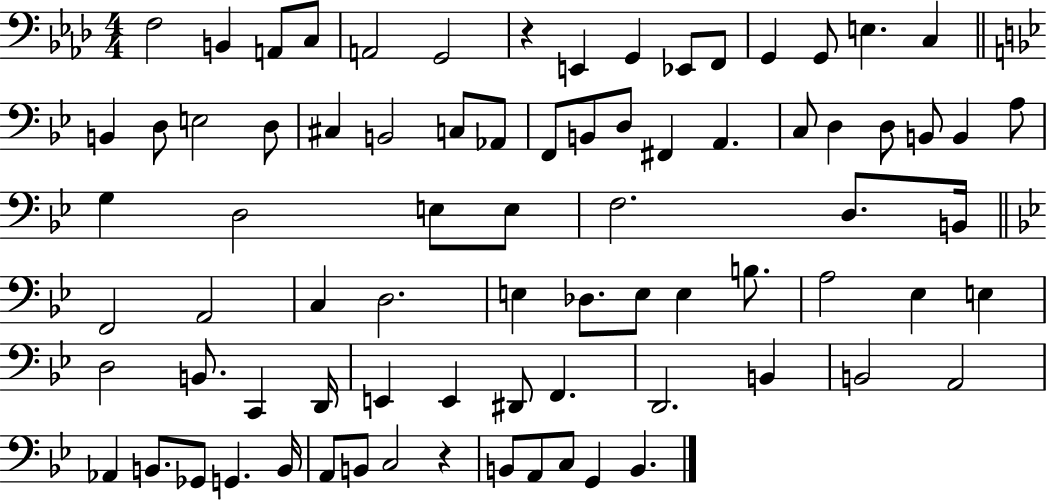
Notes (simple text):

F3/h B2/q A2/e C3/e A2/h G2/h R/q E2/q G2/q Eb2/e F2/e G2/q G2/e E3/q. C3/q B2/q D3/e E3/h D3/e C#3/q B2/h C3/e Ab2/e F2/e B2/e D3/e F#2/q A2/q. C3/e D3/q D3/e B2/e B2/q A3/e G3/q D3/h E3/e E3/e F3/h. D3/e. B2/s F2/h A2/h C3/q D3/h. E3/q Db3/e. E3/e E3/q B3/e. A3/h Eb3/q E3/q D3/h B2/e. C2/q D2/s E2/q E2/q D#2/e F2/q. D2/h. B2/q B2/h A2/h Ab2/q B2/e. Gb2/e G2/q. B2/s A2/e B2/e C3/h R/q B2/e A2/e C3/e G2/q B2/q.